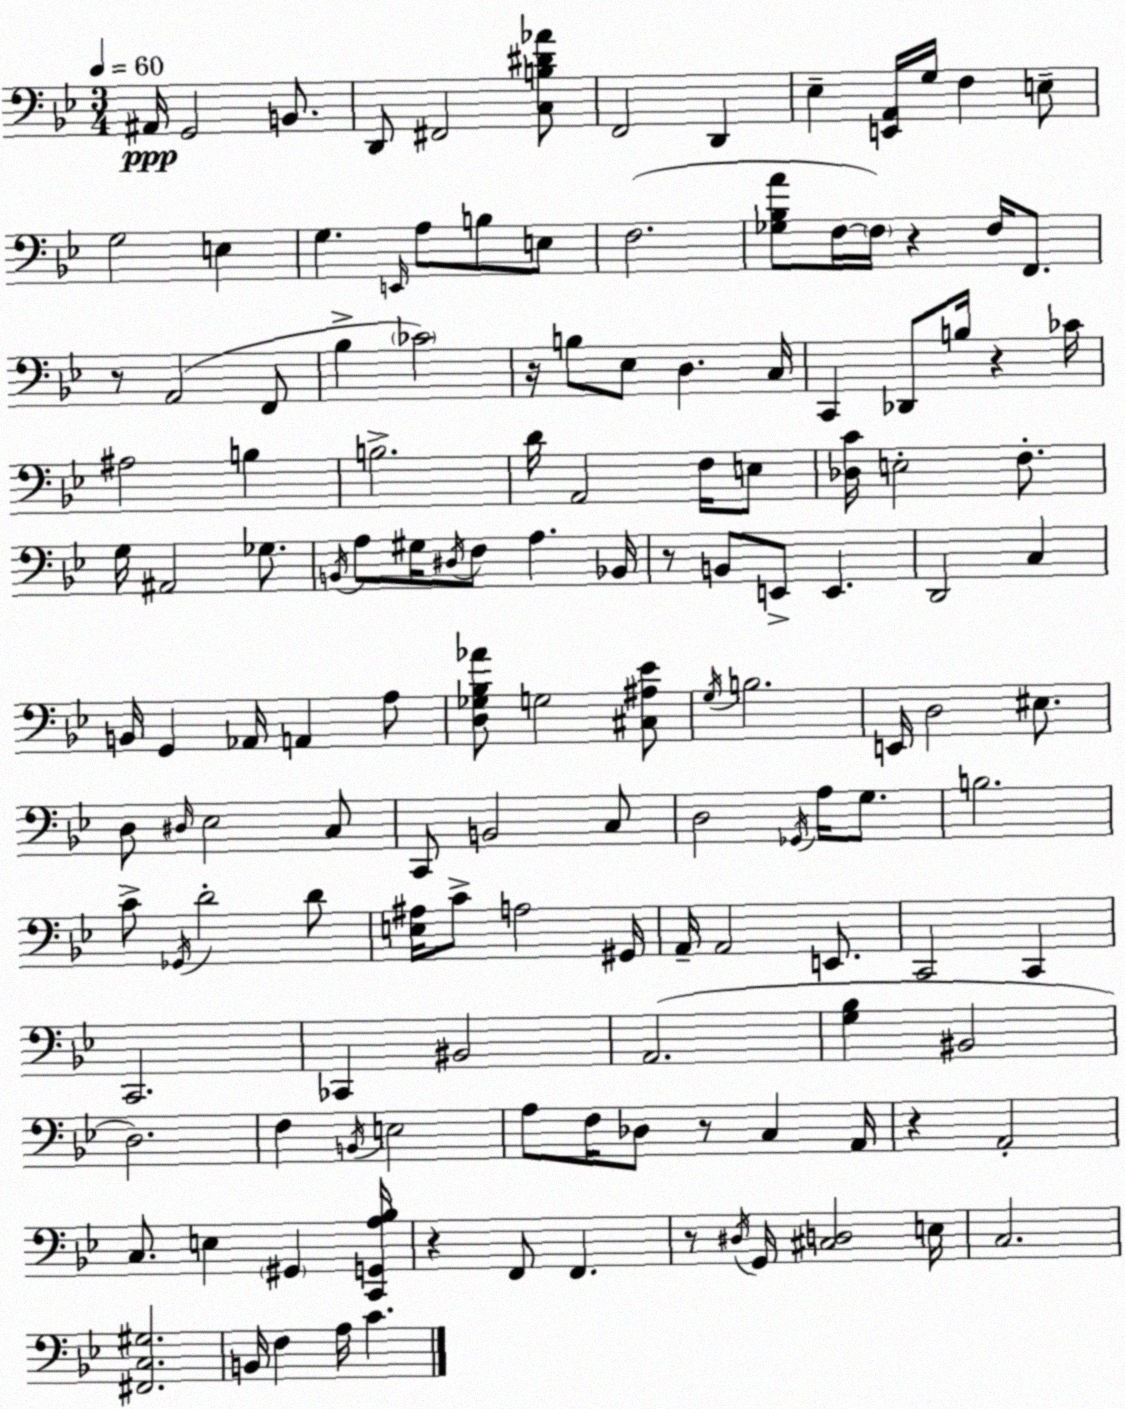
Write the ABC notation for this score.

X:1
T:
M:3/4
L:1/8
Q:1/4=60
K:Bb clef=bass
!ppp!^A,,/2 G,,4 =B,,3/2 | D,, ^F,,4 [C,=B,^D_A] | F,,4 D,,2 | !tenuto!E,2 [=E,,A,,]/2 G,/2 F,2 !tenuto!=E, |
G,4 =E,2 | G,3 {=E,,/2} A, =B, =E, | (F,6 | [_G,B,A] F,/2- F,/2) z2 F,/2 F,,3/2 |
z (A,,4 F,, | !accent!B,2 _C4) | z/2 =B, E, D,3 C,/2 | C,,2 _D,, =B,/2 z2 _C/2 |
^A,4 =B,2 | !accent!=B,6 | D/2 A,,4 F,/2 =E, | [_D,C]/2 .=E,4 .F,3/2 |
G,/2 ^A,,4 _G,3/2 | {/=B,,/2} A, ^G,/2 {/^D,/2} F, A,3 _B,,/2 | z =B,, !accent!=E,, =E,,3 | D,,4 C,2 |
=B,,/2 G,,2 _A,,/2 =A,,2 =A, | [D,_G,B,_A] =G,4 [^C,^A,E] | {/G,/2} =B,6 | =E,,/2 D,4 ^E,3/2 |
D, {^D,/2} E,4 C, | C,, =B,,4 C, | D,4 {/_G,,/2} A,/2 =G,3/2 | =B,6 |
!accent!C {/_G,,/2} .D4 D | [=E,^A,]/2 !accent!C =A,4 ^G,,/2 | !tenuto!A,,/2 A,,4 =E,,3/2 | C,,4 C,,2 |
C,,6 | _C,,2 ^B,,4 | (A,,6 | [G,B,]2 ^B,,4 |
D,6) | F,2 {/=B,,/2} =E,4 | A, F,/2 _D, z C,2 A,,/2 | z2 .A,,4 |
C,3/2 =E,2 ^G,,2 [C,,=G,,A,B,]/2 | z2 F,, F,,3 | z {/^D,/2} G,,/2 [^C,=D,]4 =E,/2 | C,6 |
[^F,,C,^G,]6 | =B,,/2 F,2 A,/2 C3 |]